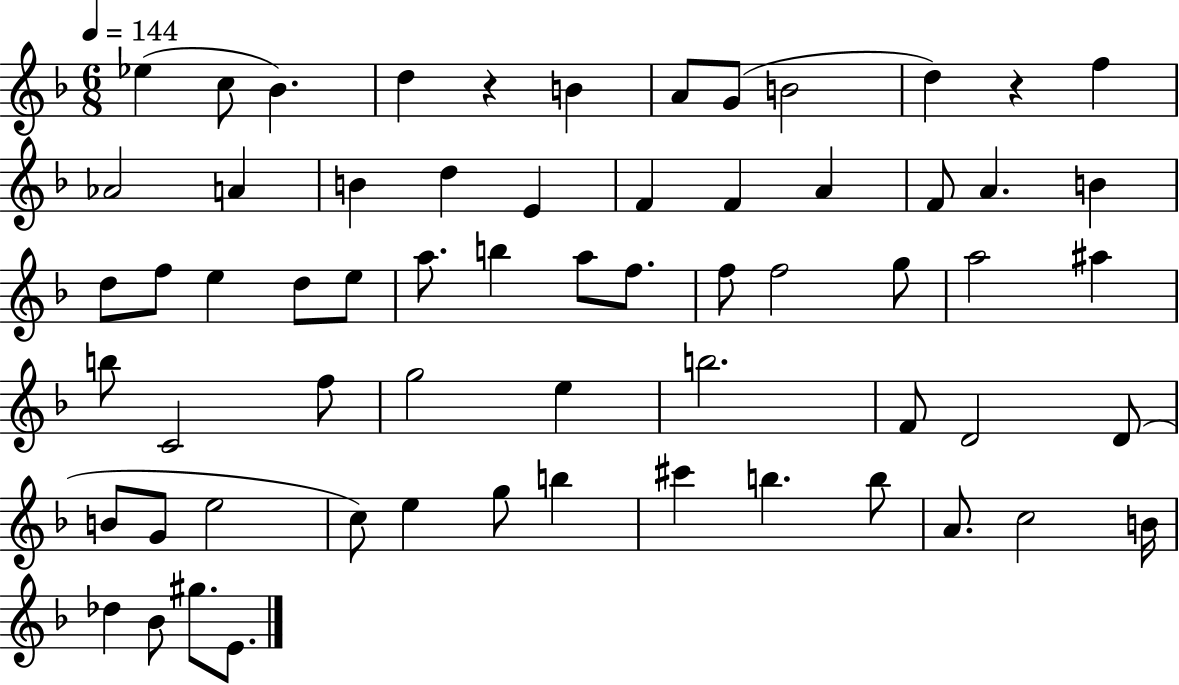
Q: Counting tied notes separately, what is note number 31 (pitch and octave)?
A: F5